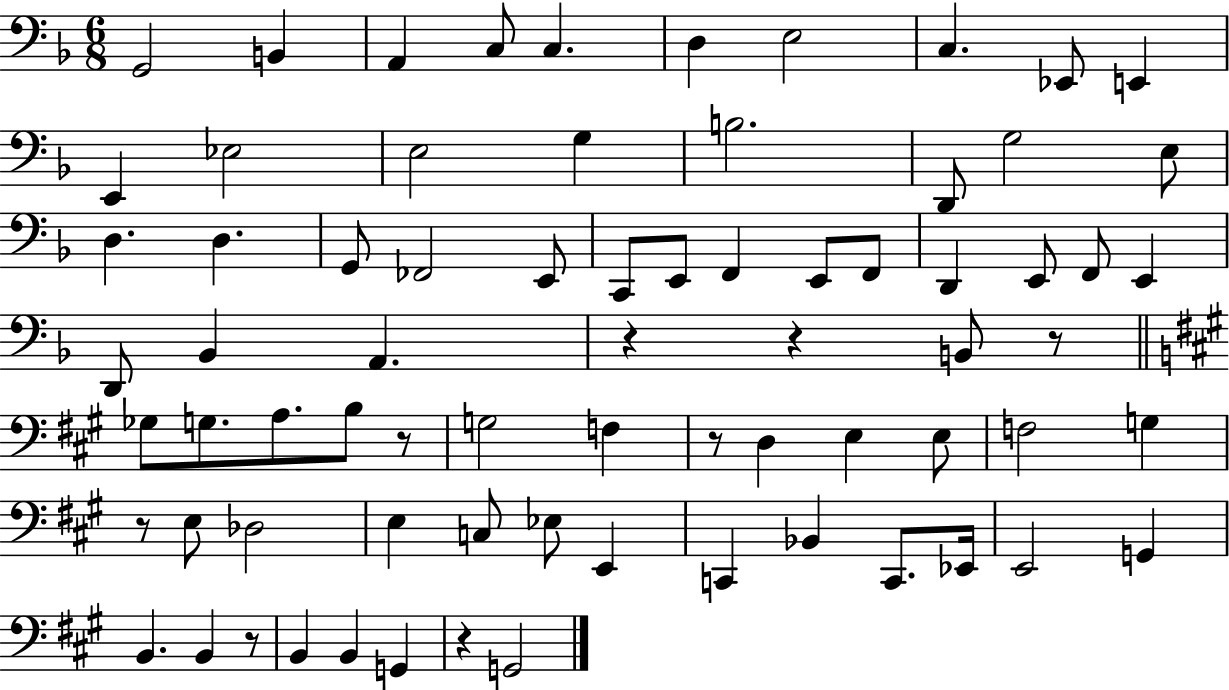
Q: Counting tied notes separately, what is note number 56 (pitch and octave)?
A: C2